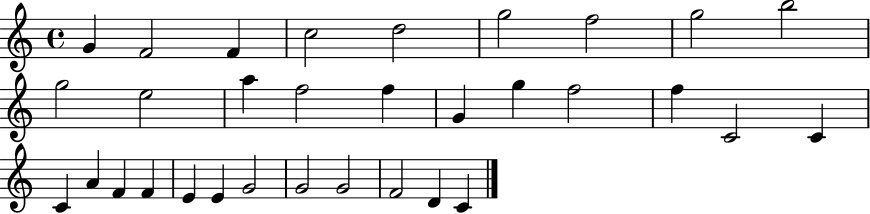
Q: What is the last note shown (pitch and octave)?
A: C4